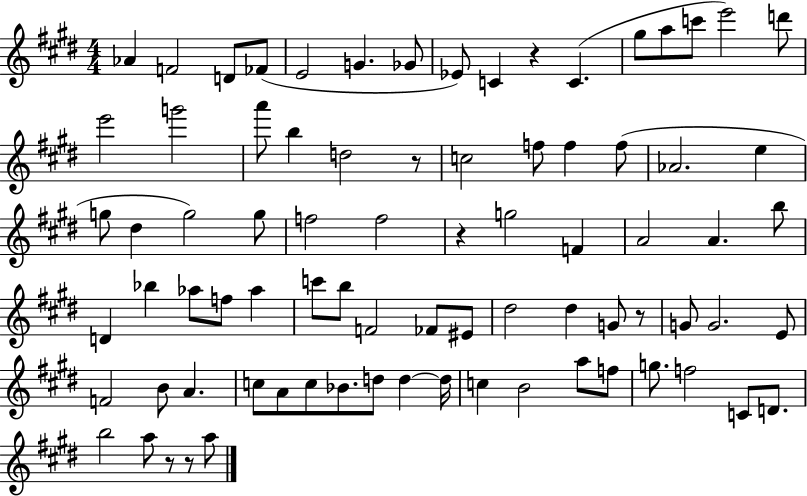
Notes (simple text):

Ab4/q F4/h D4/e Fb4/e E4/h G4/q. Gb4/e Eb4/e C4/q R/q C4/q. G#5/e A5/e C6/e E6/h D6/e E6/h G6/h A6/e B5/q D5/h R/e C5/h F5/e F5/q F5/e Ab4/h. E5/q G5/e D#5/q G5/h G5/e F5/h F5/h R/q G5/h F4/q A4/h A4/q. B5/e D4/q Bb5/q Ab5/e F5/e Ab5/q C6/e B5/e F4/h Fb4/e E#4/e D#5/h D#5/q G4/e R/e G4/e G4/h. E4/e F4/h B4/e A4/q. C5/e A4/e C5/e Bb4/e. D5/e D5/q D5/s C5/q B4/h A5/e F5/e G5/e. F5/h C4/e D4/e. B5/h A5/e R/e R/e A5/e